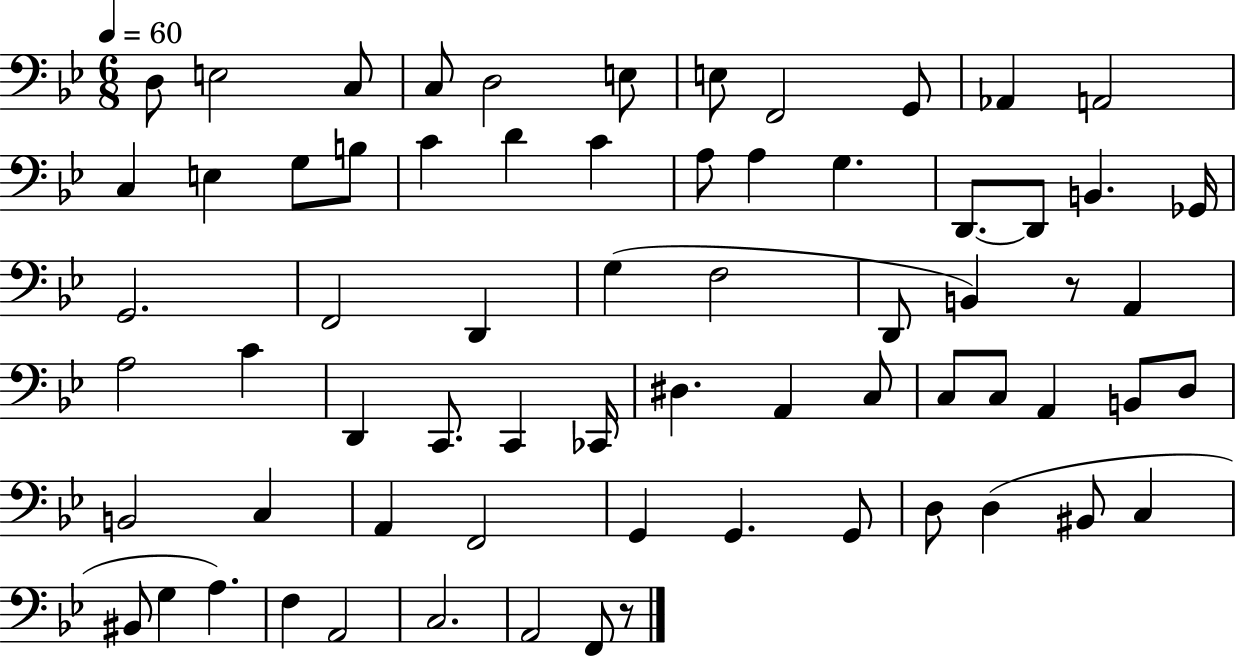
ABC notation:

X:1
T:
M:6/8
L:1/8
Q:1/4=60
K:Bb clef=bass
D, =E,4 C, | C, D,4 =E, | =E, F,,4 G,, | _A,,2 =A,,4 |
C,2 =E,2 G, =B, | C2 D2 C2 | A, A,2 G,3 | D,,3/2- D,, =B,,3 _G,,/2 |
G,,6 | F,,4 D,,2 | (G,2 F,4 | D,, =B,,2) z A,,2 |
A,4 C2 | D,,2 C,,3/2 C,,2 _C,,/2 | ^D,3 A,,2 C, | C, C, A,,2 =B,, D, |
=B,,4 C,2 | A,,2 F,,4 | G,,2 G,,3 G,, | D, (D,2 ^B,, C,2 |
^B,, G,2 A,3) | F,2 A,,4 | C,6 | A,,4 F,, z |]